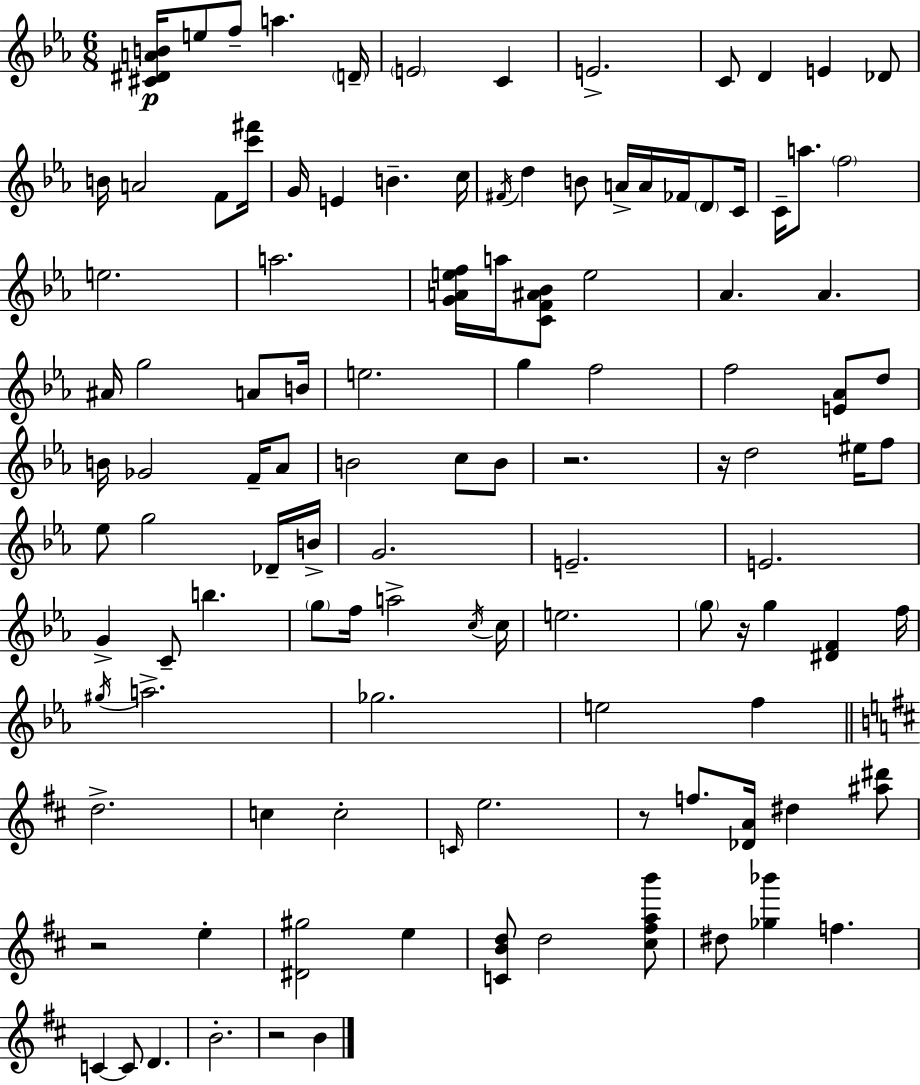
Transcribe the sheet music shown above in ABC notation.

X:1
T:
M:6/8
L:1/8
K:Cm
!p![^C^D=A=B]/2 =e !tenuto!f =a3 !tenuto!=D/2 | =E4 C2 | !accent!=E6 | C D2 =E2 _D |
=B/2 =A4 F [c'^f']/2 | G/2 =E2 !tenuto!=B3 c/2 | {/^F/2} d2 =B !accent!=A/2 =A/2 _F/2 D C/2 | !tenuto!C/2 =a3/2 f4 |
=e6 | =a6 | [G=A=ef]/2 =a/2 [CF^AB] =e4 | A3 A3 |
^A/2 g4 =A =B/2 | =e6 | g2 f4 | f4 [=EA] d |
=B/2 _G4 !tenuto!F/2 A | =B4 c =B | z6 | z/2 d4 ^e/2 f |
e g4 !tenuto!_D/2 !accent!=B/2 | G6 | !tenuto!=E6 | =E6 |
!accent!G2 !tenuto!C =b3 | g f/2 !accent!=a4 {/c/2} c/2 | =e6 | g z/2 g2 [^DF]2 f/2 |
{/^g/2} !accent!=a6 | _g6 | =e4 f2 ||
K:D
!accent!d6 | =c2 .=c4 | {=C/2} e6 | z =f3/2 [_DA]/2 ^d2 [^a^d'] |
z4 .e2 | [^D^g]4 e2 | [=CBd] d4 [^cfab'] | ^d [_g_b']2 =f3 |
=C2- =C D3 | .B6 | z4 B2 |]